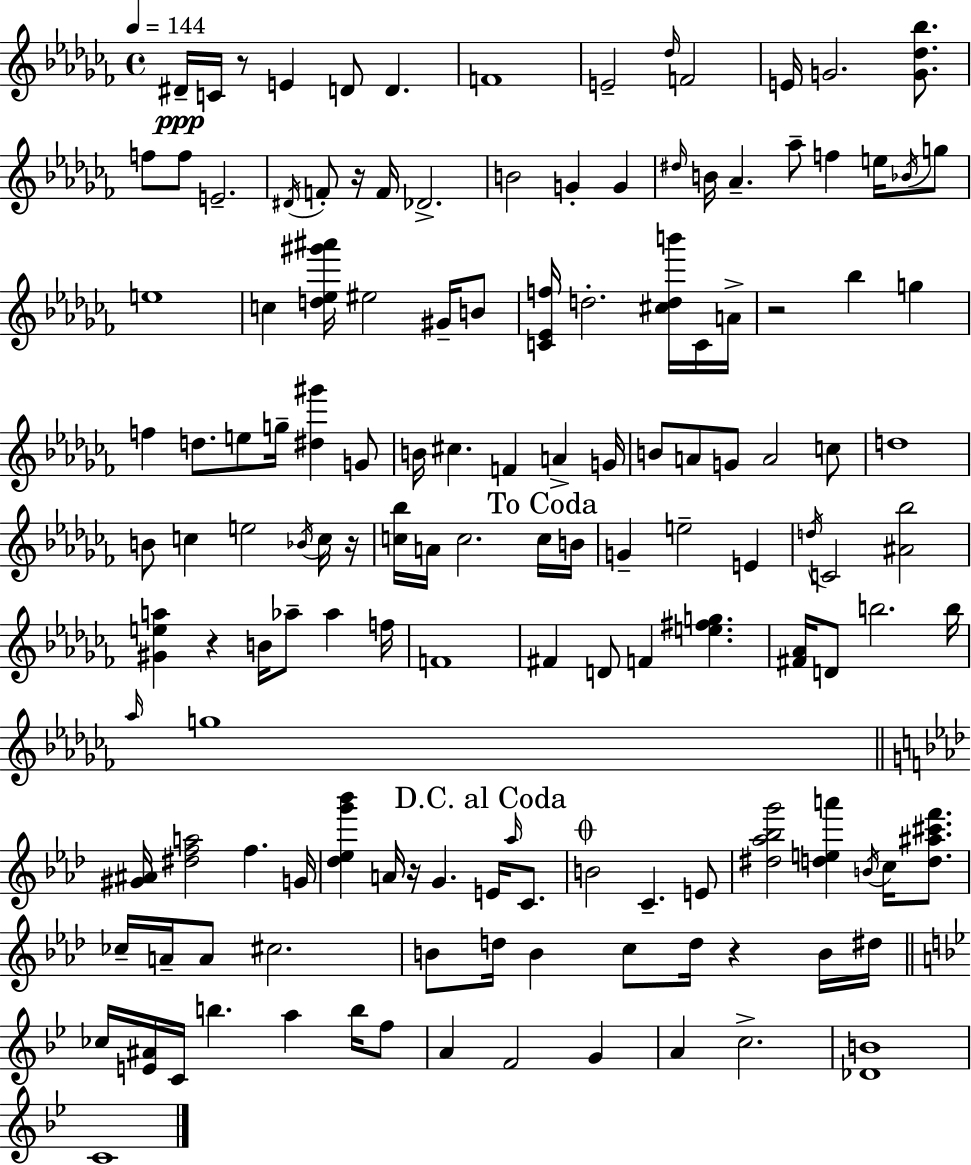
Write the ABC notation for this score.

X:1
T:
M:C
L:1/8
Q:1/4=144
K:Abm
!ppp!!tenuto!^D/2 =C/2 z =E2 =D =D3 | =F8 | !tenuto!=E4 {d/2} =F4 | =E/2 =G6 [=Gdb]3/2 |
=f =f !tenuto!=E6 | {/^D/2} .=F z/2 =F/2 !accent!_D6 | =B4 .=G2 =G2 | {^d/2} =B/2 !tenuto!A3 !tenuto!a =f2 =e/2 {/_B/2} =g |
=e8 | =c2 [=de^g'^a']/2 ^e4 !tenuto!^G/2 =B | [=CE=f]/2 .=d6 [^c=d=b']/2 =C/2 !accent!=A/2 | z4 b2 =g2 |
=f2 =d3/2 =e !tenuto!=g/2 [^d^g']2 =G | =B/2 ^c3 =F2 !accent!=A2 =G/2 | =B =A =G =A4 =c | =d8 |
=B =c2 =e4 {/_B/2} =c/2 z/2 | [=cb]/2 =A/2 =c6 =c/2 =B/2 "^To Coda"| !tenuto!=G2 !tenuto!=e4 =E2 | {/=d/2} =C4 [^Ab]4 |
[^G=e=a]2 z2 =B/2 !tenuto!_a _a2 =f/2 | =F8 | ^F2 =D =F2 [=e^f=g]3 | [^FA]/2 =D =b6 =b/2 |
{a/2} =g8 ||
K:Ab
[^G^A]/2 [^df=a]4 f3 =G/2 | [deg'b']2 =A/2 z/2 G3 =E/2 {_a/2} C3/2 "^D.C. al Coda"| !coda!=B4 !tenuto!C3 =E | [^dabg']4 [=d=e=a']2 {/=B/2} c/2 [=d^a^c'f']3/2 |
!tenuto!_c/2 !tenuto!=A/2 =A ^c6 | =B =d/2 =B2 c =d/2 z2 =B/2 ^d/2 ||
K:Gm
_c/2 [=E^A]/2 =C/2 =b3 =a2 =b/2 f | A2 F4 G2 | A2 !accent!c6 | [_D=B]8 |
C8 |]